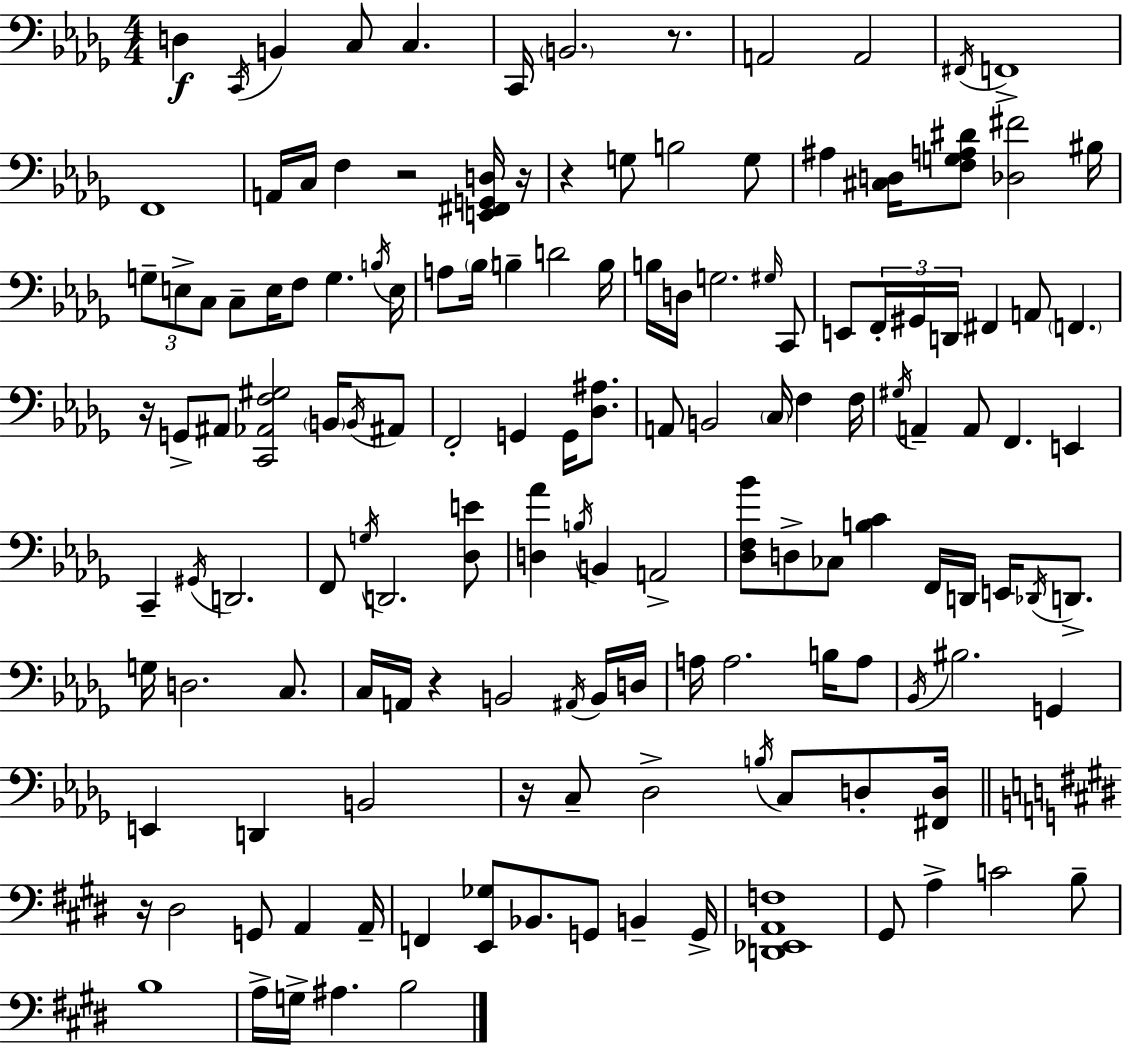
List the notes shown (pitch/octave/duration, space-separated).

D3/q {C2/s} B2/q C3/e C3/q. C2/s B2/h. R/e. A2/h A2/h {F#2/s} F2/w F2/w A2/s C3/s F3/q R/h [E2,F#2,G2,D3]/s R/s R/q G3/e B3/h G3/e A#3/q [C#3,D3]/s [F3,G3,A3,D#4]/e [Db3,F#4]/h B#3/s 3(G3/e E3/e C3/e) C3/e E3/s F3/e G3/q. {B3/s} E3/s A3/e Bb3/s B3/q D4/h B3/s B3/s D3/s G3/h. {G#3/s} C2/e E2/e 3(F2/s G#2/s D2/s) F#2/q A2/e F2/q. R/s G2/e A#2/e [C2,Ab2,F3,G#3]/h B2/s {B2/s} A#2/e F2/h G2/q G2/s [Db3,A#3]/e. A2/e B2/h C3/s F3/q F3/s {G#3/s} A2/q A2/e F2/q. E2/q C2/q {G#2/s} D2/h. F2/e {G3/s} D2/h. [Db3,E4]/e [D3,Ab4]/q {B3/s} B2/q A2/h [Db3,F3,Bb4]/e D3/e Cb3/e [B3,C4]/q F2/s D2/s E2/s {Db2/s} D2/e. G3/s D3/h. C3/e. C3/s A2/s R/q B2/h {A#2/s} B2/s D3/s A3/s A3/h. B3/s A3/e {Bb2/s} B#3/h. G2/q E2/q D2/q B2/h R/s C3/e Db3/h {B3/s} C3/e D3/e [F#2,D3]/s R/s D#3/h G2/e A2/q A2/s F2/q [E2,Gb3]/e Bb2/e. G2/e B2/q G2/s [D2,Eb2,A2,F3]/w G#2/e A3/q C4/h B3/e B3/w A3/s G3/s A#3/q. B3/h